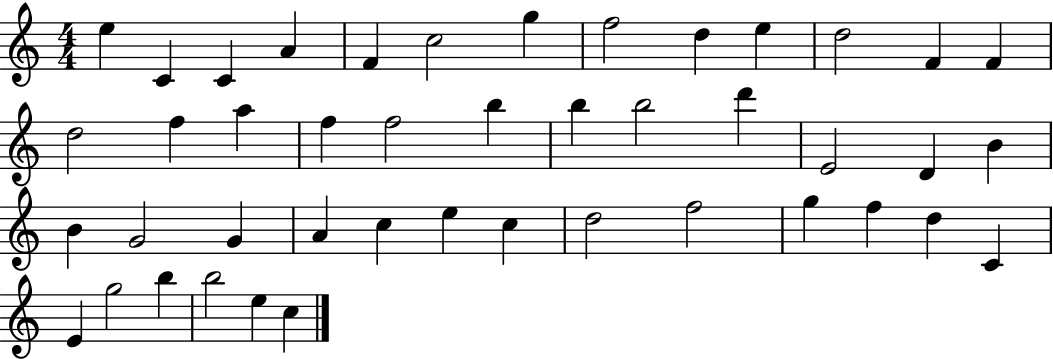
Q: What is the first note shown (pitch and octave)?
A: E5